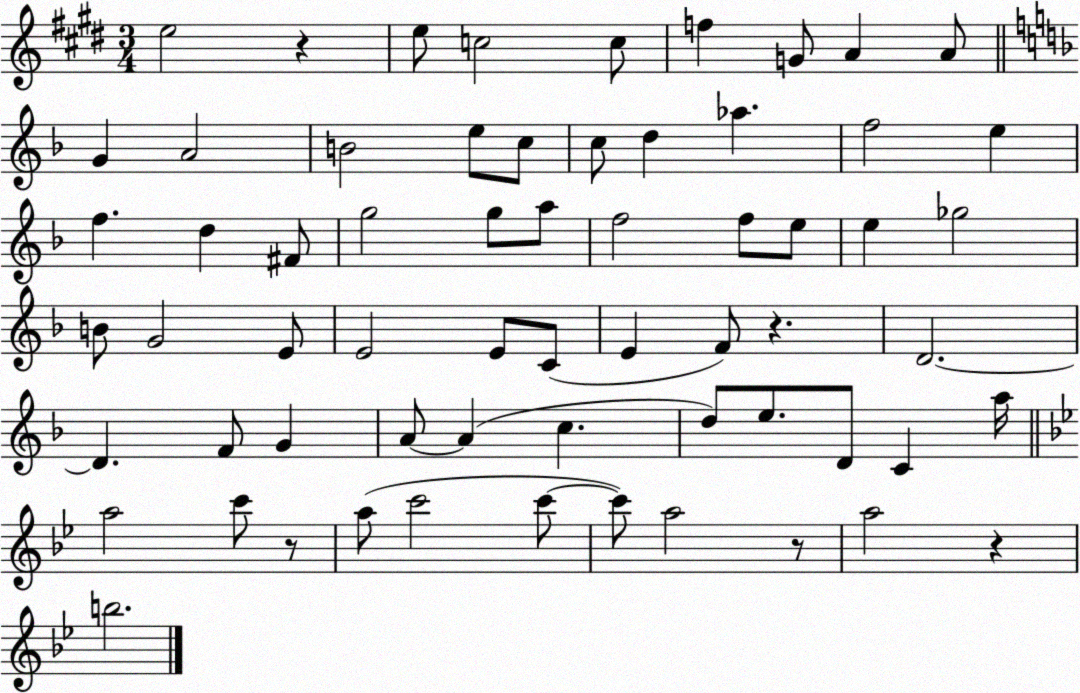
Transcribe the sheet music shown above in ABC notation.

X:1
T:
M:3/4
L:1/8
K:E
e4 z2 | e =c4 =c | =f2 =G A2 A ||
K:F
G2 A4 | =B4 e c | c d2 _a3 | f4 e2 |
f3 d2 ^F | g4 g a | f4 f e | e2 _g4 |
=B G4 E | E4 E (C | E2 F) z3 | D6- |
D3 F G2 | A- (A2 c3 | d) e3/2 D C2 a/2 ||
K:Gm
a4 c' z | (a c'4 c'- | c') a4 z | a4 z2 |
=b6 |]